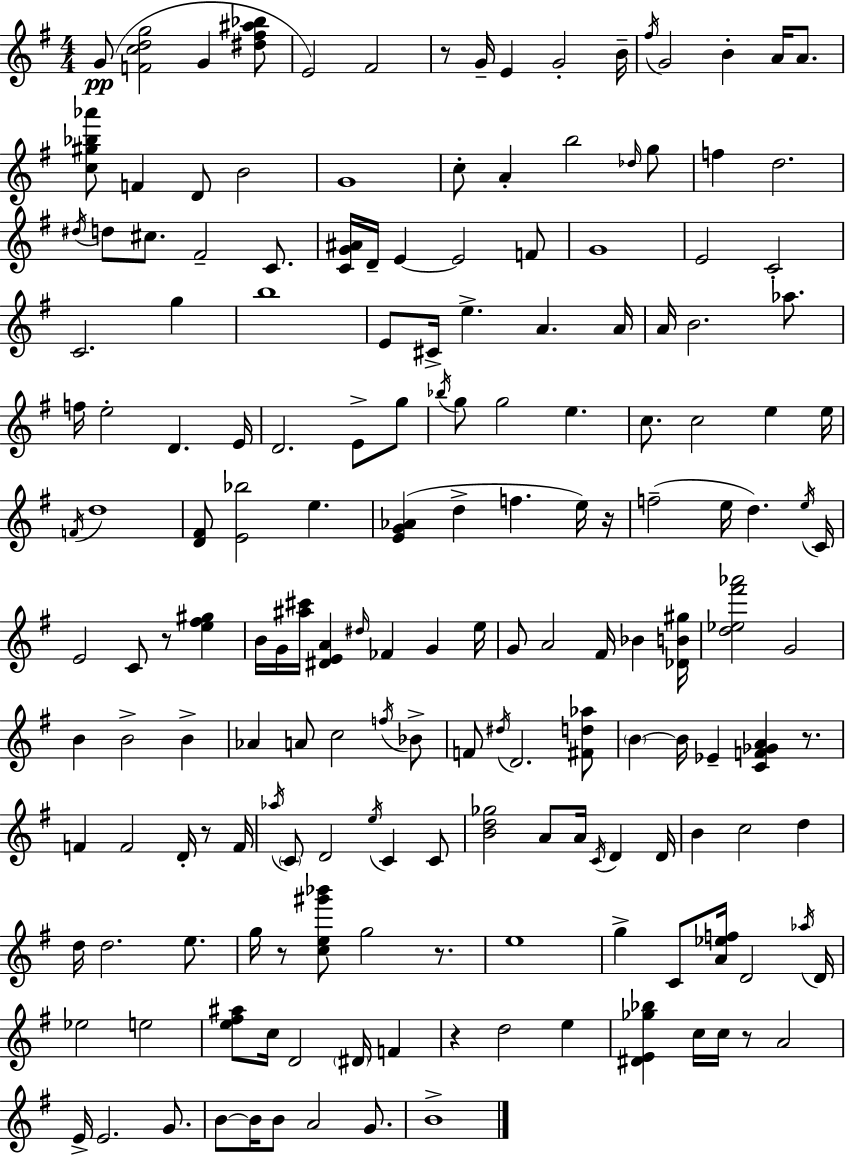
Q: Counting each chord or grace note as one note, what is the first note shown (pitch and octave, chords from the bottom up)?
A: G4